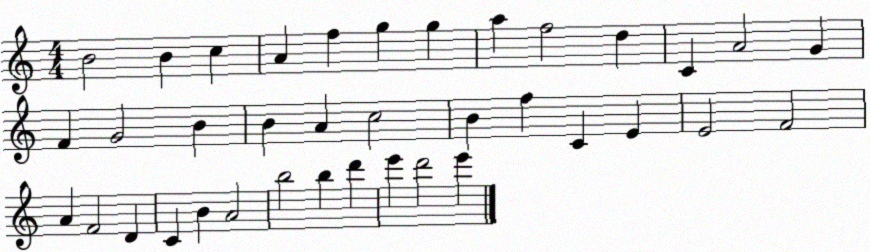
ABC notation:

X:1
T:
M:4/4
L:1/8
K:C
B4 B2 c2 | A2 f2 g2 g2 | a2 f4 d2 | C2 A4 G2 |
F2 G4 B2 | B2 A2 c4 | B2 f2 C2 E2 | E4 F4 |
A2 F4 D2 | C2 B2 A4 | b4 b2 d'2 | e'2 d'4 e'2 |]